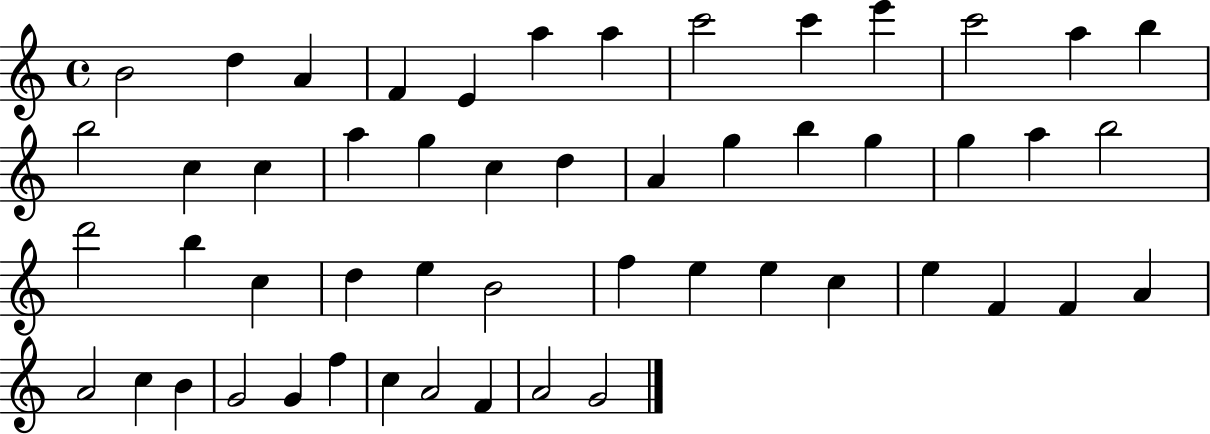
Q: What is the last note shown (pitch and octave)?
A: G4